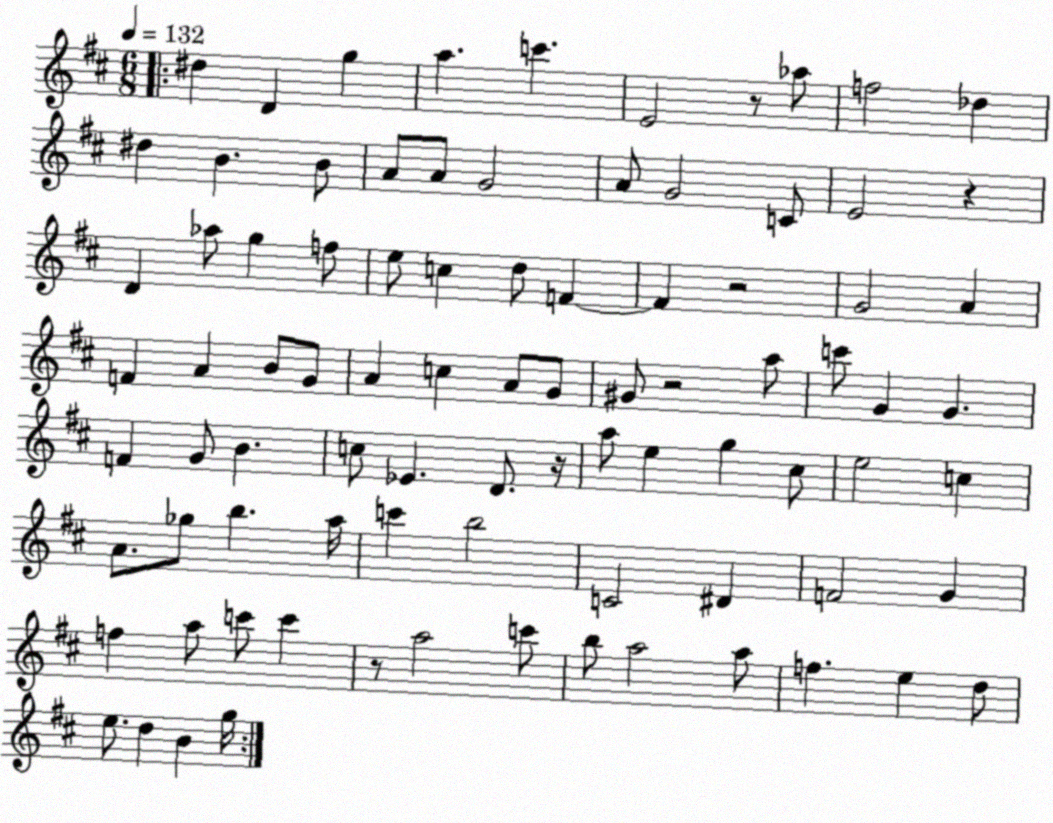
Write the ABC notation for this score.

X:1
T:
M:6/8
L:1/8
Q:1/4=132
K:D
|: ^d2 =D2 g2 | a3 =c'3 | E4 z _a | =f4 _d2 |
^d2 B3 B | A A G4 | A G4 =C | E4 z2 |
D2 _a g2 =f | e =c2 d =F2- | =F2 z4 | G4 A2 |
=F2 A2 B G | A2 =c2 A G | ^G z4 a | =c' G2 G3 |
=F2 G B3 | =c _E3 D3/2 z/2 | a e2 g2 c | e4 =c2 |
A3/2 _g b3 a/2 | =c'2 b4 | =C4 ^D2 | =F4 G2 |
=f2 a =c' =c'2 | z a4 =c' | b a4 a | =f3 e2 d |
e3/2 d2 B2 g/2 :|